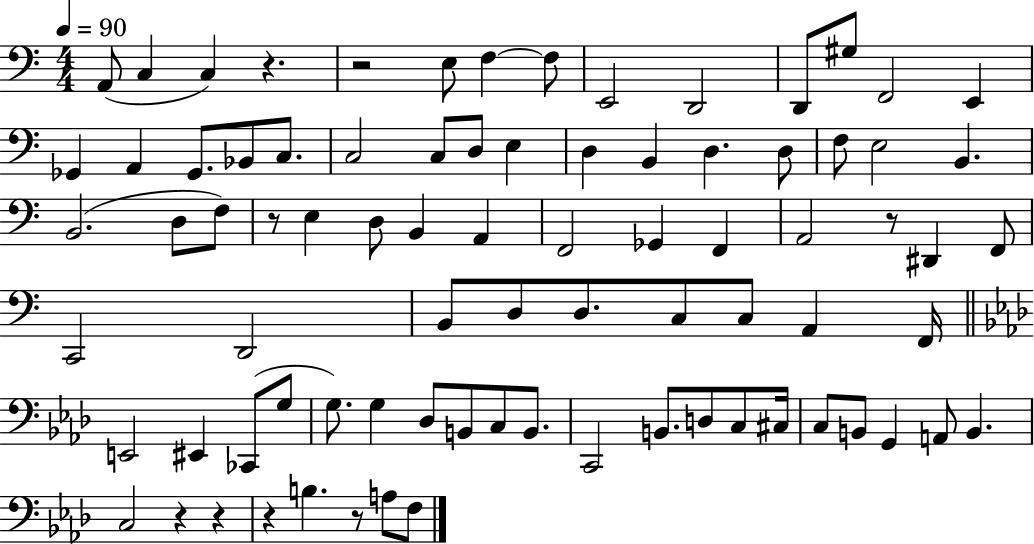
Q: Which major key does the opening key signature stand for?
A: C major